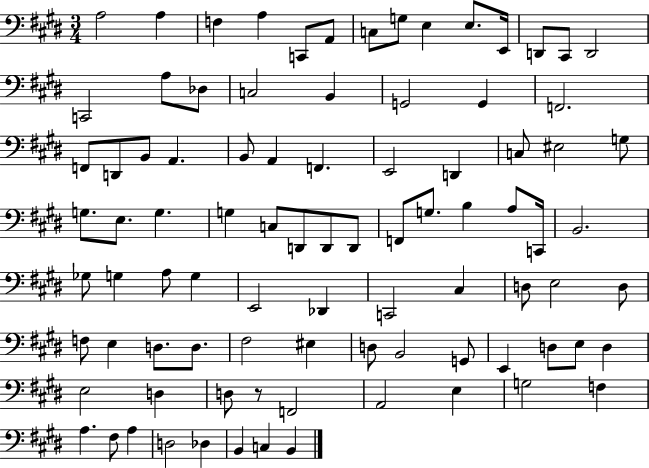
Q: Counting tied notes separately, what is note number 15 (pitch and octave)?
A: C2